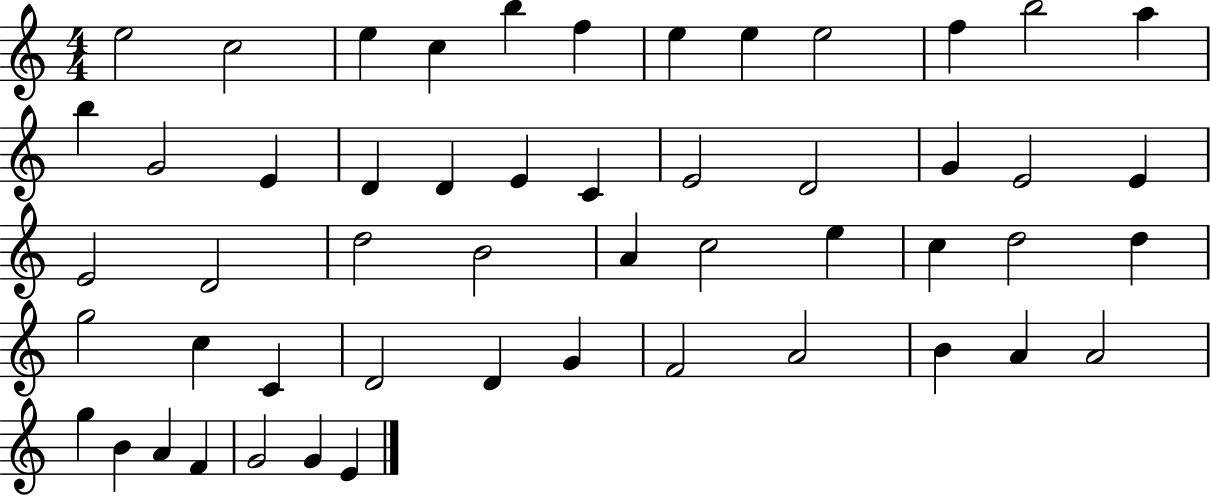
{
  \clef treble
  \numericTimeSignature
  \time 4/4
  \key c \major
  e''2 c''2 | e''4 c''4 b''4 f''4 | e''4 e''4 e''2 | f''4 b''2 a''4 | \break b''4 g'2 e'4 | d'4 d'4 e'4 c'4 | e'2 d'2 | g'4 e'2 e'4 | \break e'2 d'2 | d''2 b'2 | a'4 c''2 e''4 | c''4 d''2 d''4 | \break g''2 c''4 c'4 | d'2 d'4 g'4 | f'2 a'2 | b'4 a'4 a'2 | \break g''4 b'4 a'4 f'4 | g'2 g'4 e'4 | \bar "|."
}